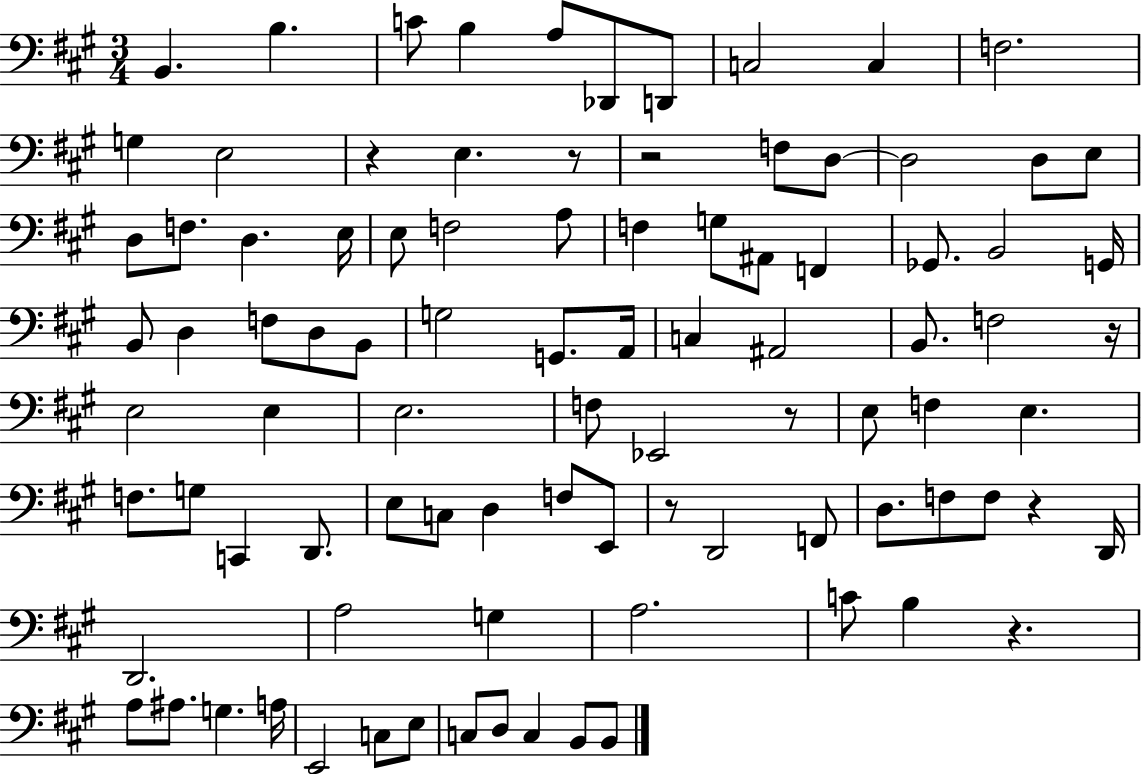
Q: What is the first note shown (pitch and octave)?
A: B2